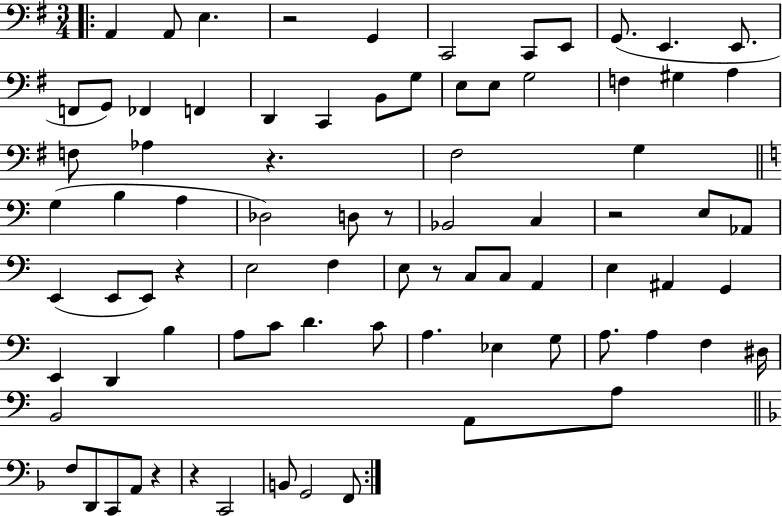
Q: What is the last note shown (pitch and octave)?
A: F2